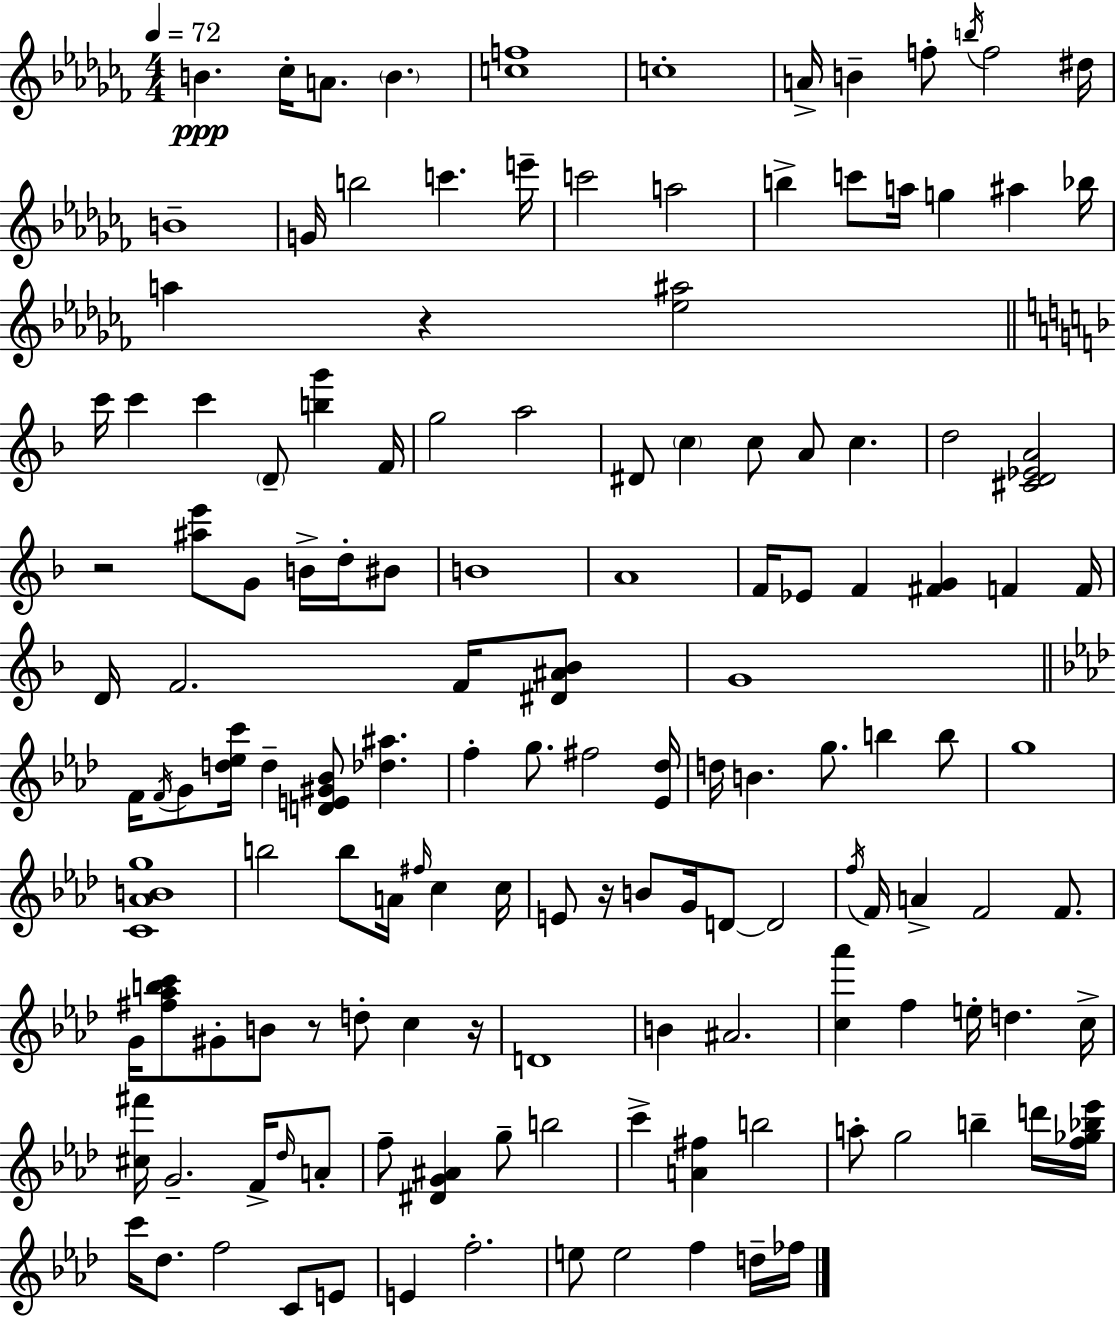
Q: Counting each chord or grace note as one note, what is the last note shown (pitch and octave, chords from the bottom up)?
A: Fb5